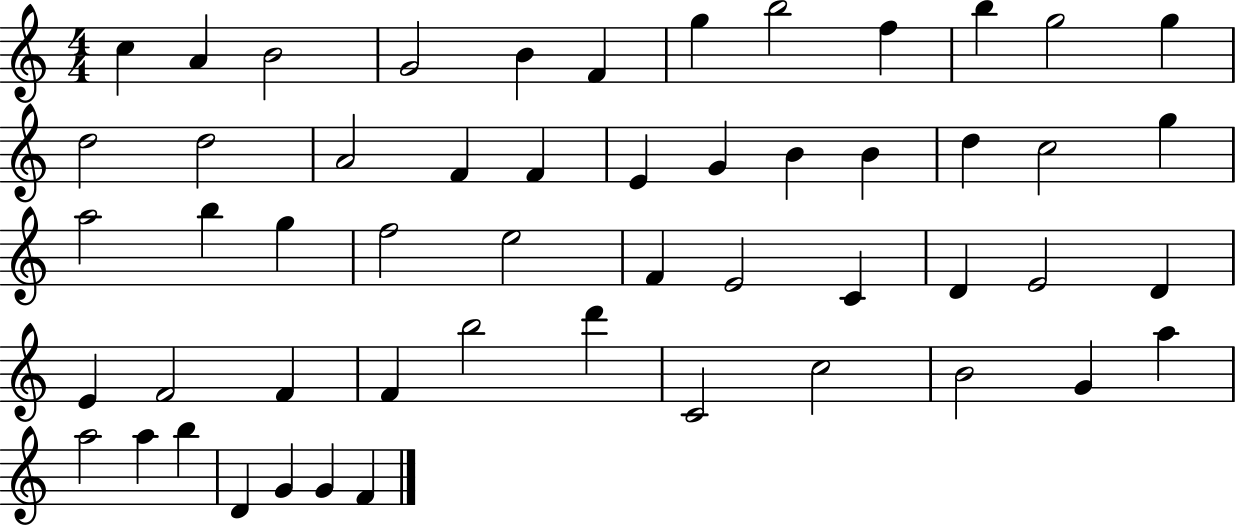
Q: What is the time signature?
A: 4/4